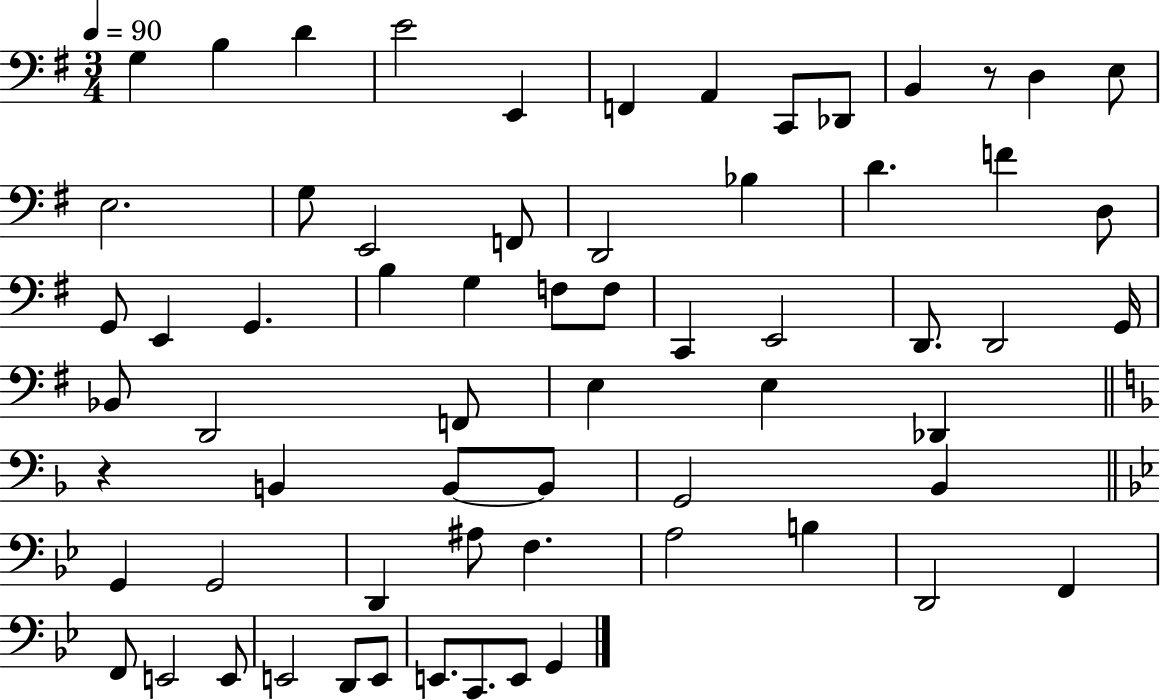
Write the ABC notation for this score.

X:1
T:
M:3/4
L:1/8
Q:1/4=90
K:G clef=bass
G,2 B,2 D2 | E4 E,,2 | =F,,2 A,,2 C,, _D,, | B,,2 z D,2 E, |
E,6 | G, E,,4 =F,, | D,,4 _B,2 | D3 =F2 D, |
G,, E,,2 G,,3 | B,2 G,2 =F, =F, | C,,2 E,,4 | D,,3/2 D,,4 G,,/2 |
_B,, D,,4 =F,, | E,2 E,2 _D,,2 ||
K:F clef=bass
z2 =B,,2 =B,,- =B,, | G,,4 B,,2 ||
K:Gm clef=bass
G,,2 G,,4 | D,,2 ^A, F,3 | A,4 =B,2 | D,,4 F,,2 |
F,, =E,,4 =E,, | =E,,4 D,, =E,, | =E,,3/2 C,,3/2 =E,, G,,2 |]